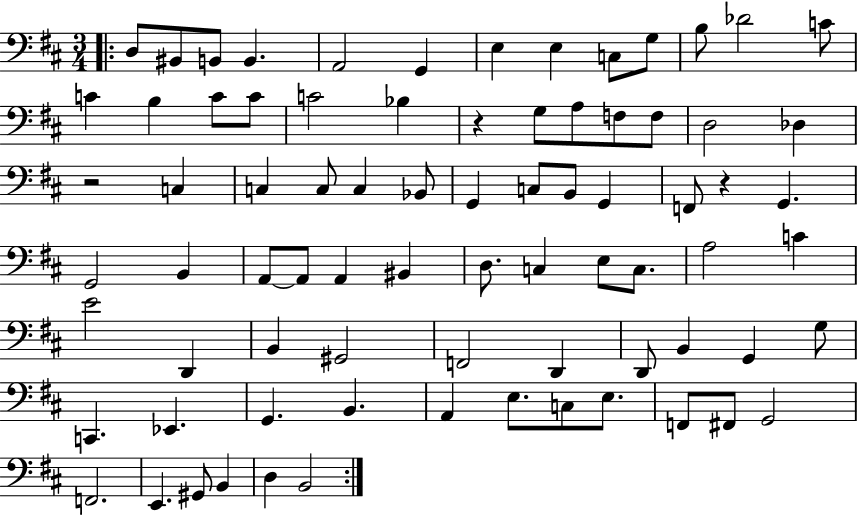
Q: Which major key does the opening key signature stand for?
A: D major